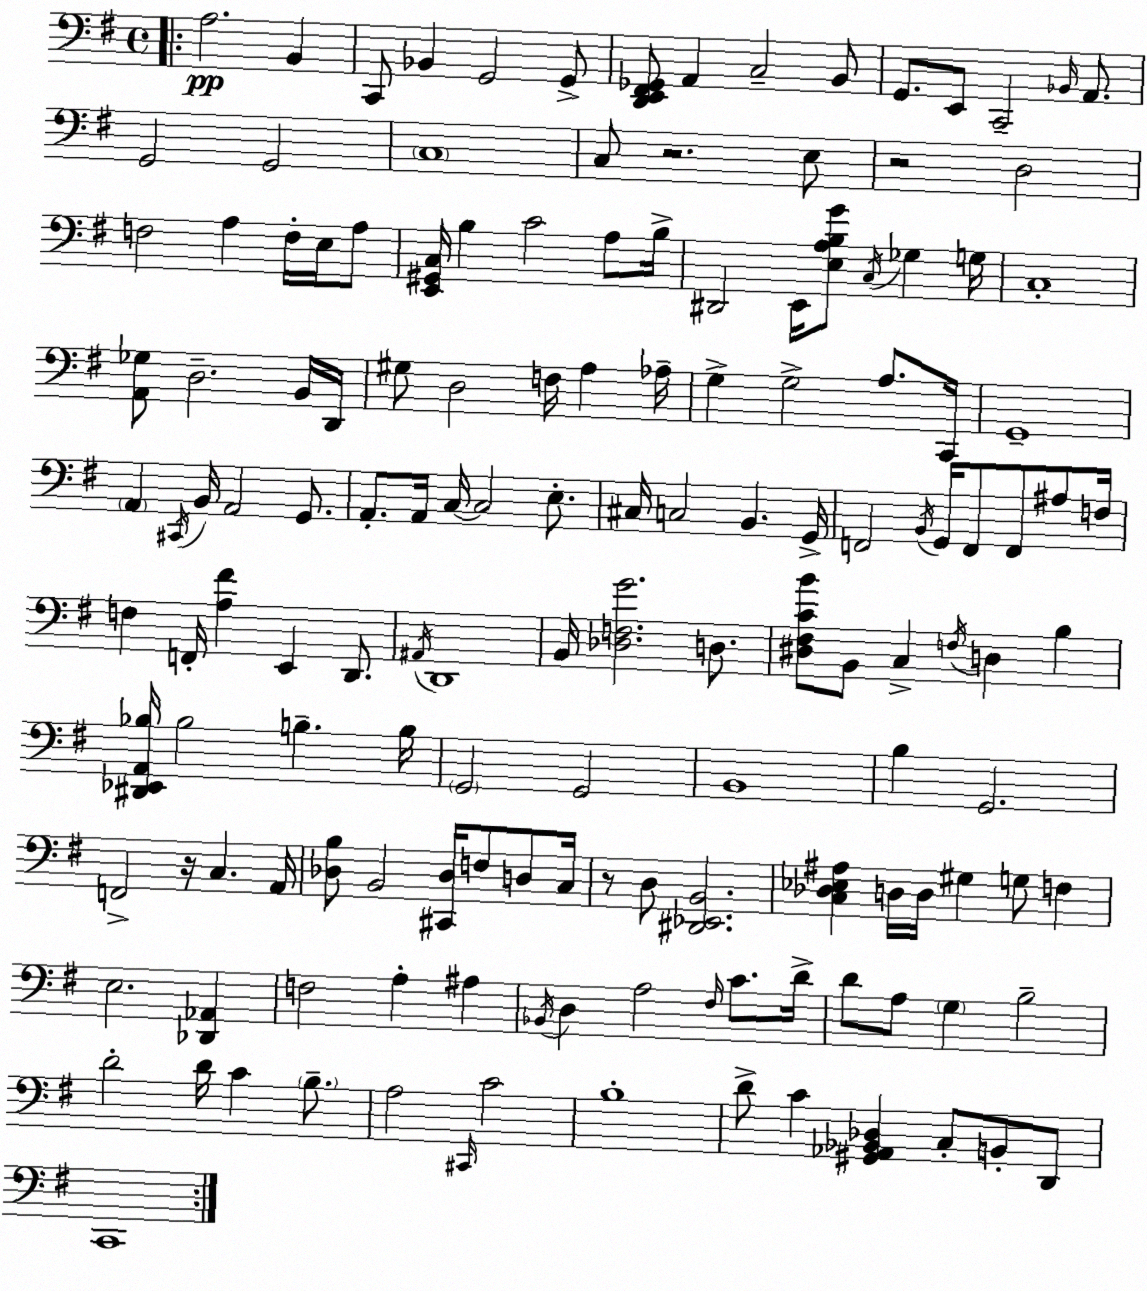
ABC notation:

X:1
T:
M:C
L:1/8
K:Em clef=bass
|: !pp!A,6 B,,2 | C,, _B,,2 G,,4 !accent!G,, | [D,,E,,F,,_G,,] A,,2 !tenuto!C,4 B,, | G,,3/2 E,, !tenuto!C,,4 {_B,,/2} A,,3/2 |
G,,4 G,,4 | C,8 | C, z6 E, | z4 D,4 |
=F,4 A,2 .=F,/2 E,/2 A, | [E,,^G,,C,]/2 B,2 C4 A, !accent!B,/2 | ^D,,4 E,,/2 [E,A,B,G] {/C,/2} _G,2 =G,/2 | .C,8 |
[A,,_G,] !tenuto!D,6 B,,/2 D,,/2 | ^G, D,4 =F,/2 A,2 !tenuto!_A,/2 | !accent!G,2 !accent!G,4 A,3/2 C,,/2 | !tenuto!G,,8 |
A,,2 {/^C,,/2} B,,/2 A,,4 G,,3/2 | .A,,3/2 A,,/2 C,/2- C,4 .E,3/2 | ^C,/2 =C,4 B,,3 !accent!G,,/2 | =F,,4 {/B,,/2} G,,/2 =F,, =F,, ^A, =F,/2 |
=F,2 .=F,,/2 [A,^F]2 E,,2 D,,3/2 | {/^A,,/2} D,,8 | B,,/2 [_D,=F,G]6 =D,3/2 | [^D,F,CB] B,, !accent!C,2 {/=F,/2} =D,2 B,2 |
[^D,,_E,,A,,_B,]/2 _B,4 !tenuto!=B,3 =B,/2 | G,,4 G,,4 | B,,8 | B,2 G,,6 |
!accent!=F,,4 z/2 C,3 A,,/2 | [_D,B,] B,,4 [^C,,_D,]/2 =F, =D, =C,/2 | z D, [^D,,_E,,B,,]6 | [C,_D,_E,^A,]2 =D,/2 =D,/2 ^G,2 =G, =F,2 |
E,6 [_D,,_A,,]2 | =F,4 .A,2 ^A,2 | {/_B,,/2} D,2 A,4 {F,/2} C3/2 !accent!D/2 | D A, G,2 !tenuto!B,4 |
.D4 D/2 C2 !tenuto!B,3/2 | A,4 {^C,,/2} =C4 | .B,8 | !accent!D C2 [^G,,_A,,_B,,_D,]2 .C, .=B,, =D,, |
C,,8 :|